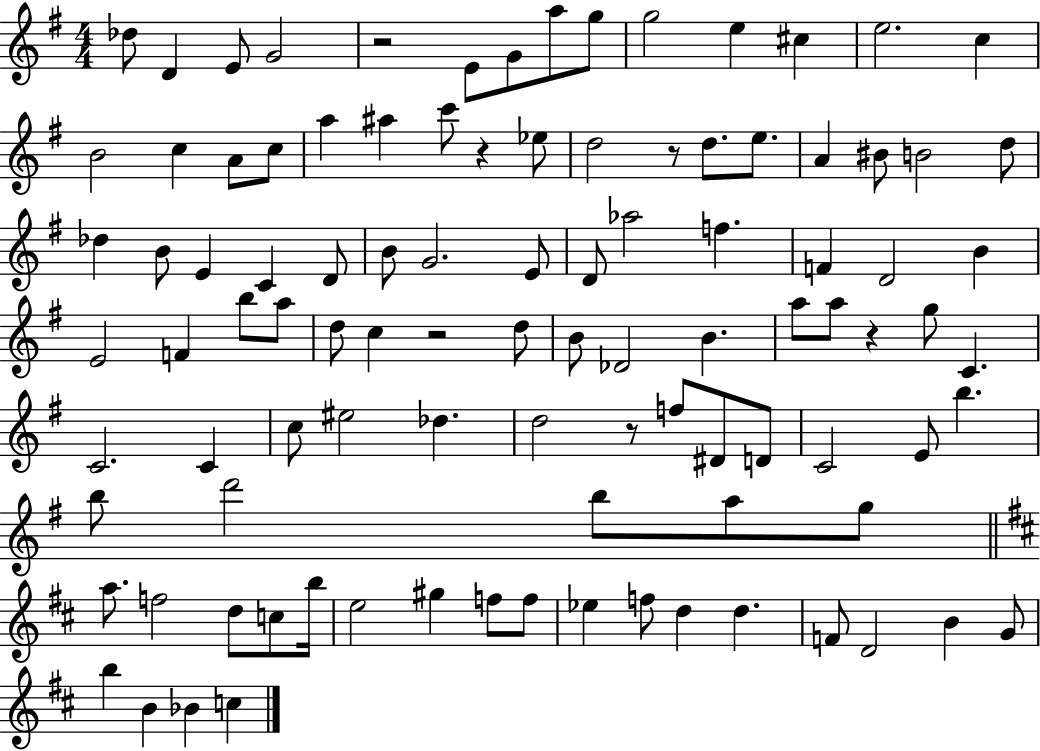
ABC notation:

X:1
T:
M:4/4
L:1/8
K:G
_d =D2 E G4 | z4 E G a g | g4 e2 ^c2 | e6 c2 |
B4 c2 A c | a2 ^a2 c' z2 _e | d4 z d3/2 e3/2 | A2 ^B =B4 d |
_d2 B E2 C2 =D | B G6 E | D _a4 =f3 | =F2 D4 B2 |
E4 =F2 b a | d c2 z4 d | B _D4 B3 | a a z2 g C3 |
C6 C2 | c ^e4 _d3 | d4 z =f ^D =D | C4 E b3 |
b d'4 b a g ||
K:Bm
a3/2 =f4 d =c b/2 | e4 ^g2 =f =f | _e2 =f d2 d3 | =F D4 B2 G |
b2 B2 _B2 =c2 |]